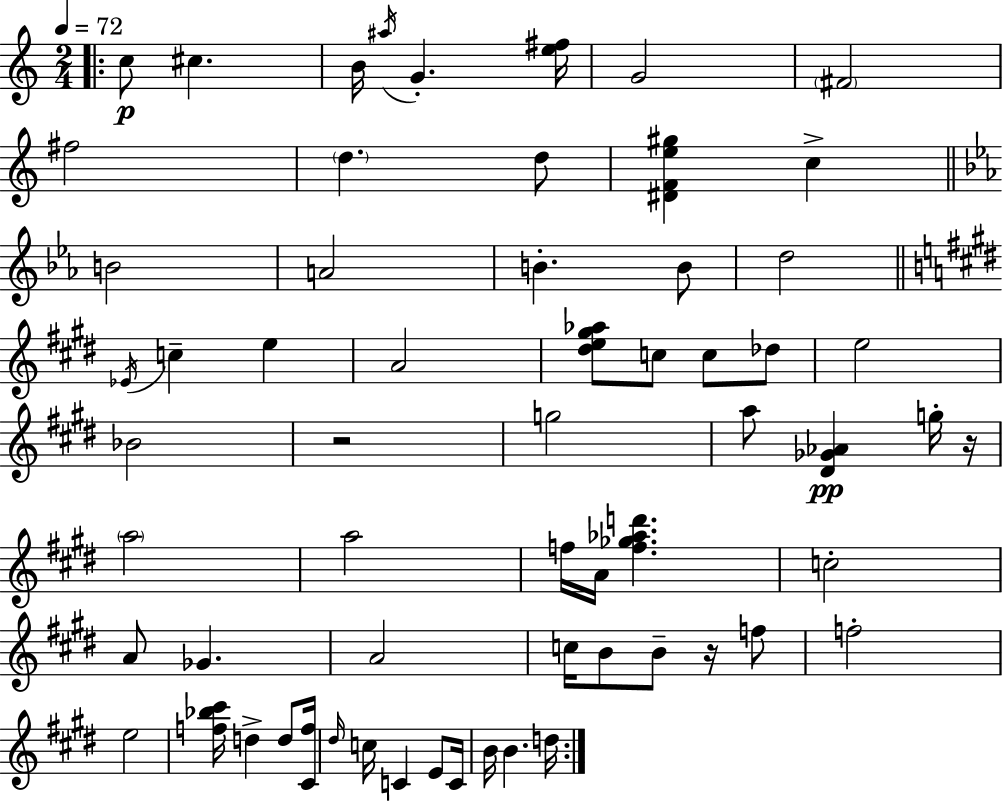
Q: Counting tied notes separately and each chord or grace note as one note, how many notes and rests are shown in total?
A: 62